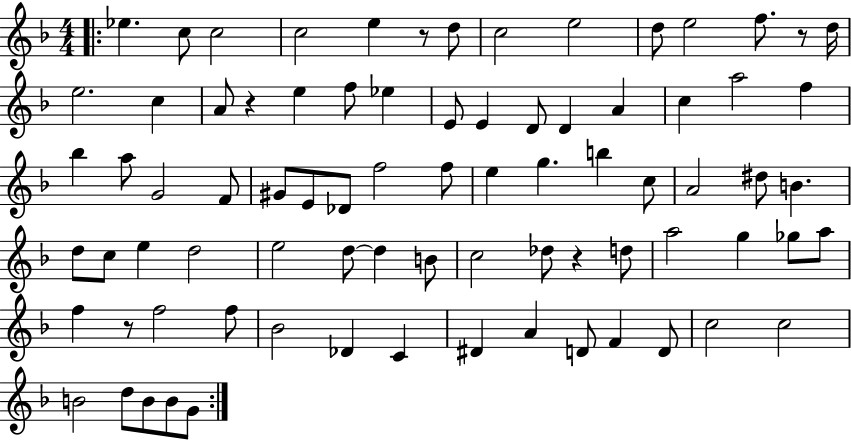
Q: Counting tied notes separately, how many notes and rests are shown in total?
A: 80